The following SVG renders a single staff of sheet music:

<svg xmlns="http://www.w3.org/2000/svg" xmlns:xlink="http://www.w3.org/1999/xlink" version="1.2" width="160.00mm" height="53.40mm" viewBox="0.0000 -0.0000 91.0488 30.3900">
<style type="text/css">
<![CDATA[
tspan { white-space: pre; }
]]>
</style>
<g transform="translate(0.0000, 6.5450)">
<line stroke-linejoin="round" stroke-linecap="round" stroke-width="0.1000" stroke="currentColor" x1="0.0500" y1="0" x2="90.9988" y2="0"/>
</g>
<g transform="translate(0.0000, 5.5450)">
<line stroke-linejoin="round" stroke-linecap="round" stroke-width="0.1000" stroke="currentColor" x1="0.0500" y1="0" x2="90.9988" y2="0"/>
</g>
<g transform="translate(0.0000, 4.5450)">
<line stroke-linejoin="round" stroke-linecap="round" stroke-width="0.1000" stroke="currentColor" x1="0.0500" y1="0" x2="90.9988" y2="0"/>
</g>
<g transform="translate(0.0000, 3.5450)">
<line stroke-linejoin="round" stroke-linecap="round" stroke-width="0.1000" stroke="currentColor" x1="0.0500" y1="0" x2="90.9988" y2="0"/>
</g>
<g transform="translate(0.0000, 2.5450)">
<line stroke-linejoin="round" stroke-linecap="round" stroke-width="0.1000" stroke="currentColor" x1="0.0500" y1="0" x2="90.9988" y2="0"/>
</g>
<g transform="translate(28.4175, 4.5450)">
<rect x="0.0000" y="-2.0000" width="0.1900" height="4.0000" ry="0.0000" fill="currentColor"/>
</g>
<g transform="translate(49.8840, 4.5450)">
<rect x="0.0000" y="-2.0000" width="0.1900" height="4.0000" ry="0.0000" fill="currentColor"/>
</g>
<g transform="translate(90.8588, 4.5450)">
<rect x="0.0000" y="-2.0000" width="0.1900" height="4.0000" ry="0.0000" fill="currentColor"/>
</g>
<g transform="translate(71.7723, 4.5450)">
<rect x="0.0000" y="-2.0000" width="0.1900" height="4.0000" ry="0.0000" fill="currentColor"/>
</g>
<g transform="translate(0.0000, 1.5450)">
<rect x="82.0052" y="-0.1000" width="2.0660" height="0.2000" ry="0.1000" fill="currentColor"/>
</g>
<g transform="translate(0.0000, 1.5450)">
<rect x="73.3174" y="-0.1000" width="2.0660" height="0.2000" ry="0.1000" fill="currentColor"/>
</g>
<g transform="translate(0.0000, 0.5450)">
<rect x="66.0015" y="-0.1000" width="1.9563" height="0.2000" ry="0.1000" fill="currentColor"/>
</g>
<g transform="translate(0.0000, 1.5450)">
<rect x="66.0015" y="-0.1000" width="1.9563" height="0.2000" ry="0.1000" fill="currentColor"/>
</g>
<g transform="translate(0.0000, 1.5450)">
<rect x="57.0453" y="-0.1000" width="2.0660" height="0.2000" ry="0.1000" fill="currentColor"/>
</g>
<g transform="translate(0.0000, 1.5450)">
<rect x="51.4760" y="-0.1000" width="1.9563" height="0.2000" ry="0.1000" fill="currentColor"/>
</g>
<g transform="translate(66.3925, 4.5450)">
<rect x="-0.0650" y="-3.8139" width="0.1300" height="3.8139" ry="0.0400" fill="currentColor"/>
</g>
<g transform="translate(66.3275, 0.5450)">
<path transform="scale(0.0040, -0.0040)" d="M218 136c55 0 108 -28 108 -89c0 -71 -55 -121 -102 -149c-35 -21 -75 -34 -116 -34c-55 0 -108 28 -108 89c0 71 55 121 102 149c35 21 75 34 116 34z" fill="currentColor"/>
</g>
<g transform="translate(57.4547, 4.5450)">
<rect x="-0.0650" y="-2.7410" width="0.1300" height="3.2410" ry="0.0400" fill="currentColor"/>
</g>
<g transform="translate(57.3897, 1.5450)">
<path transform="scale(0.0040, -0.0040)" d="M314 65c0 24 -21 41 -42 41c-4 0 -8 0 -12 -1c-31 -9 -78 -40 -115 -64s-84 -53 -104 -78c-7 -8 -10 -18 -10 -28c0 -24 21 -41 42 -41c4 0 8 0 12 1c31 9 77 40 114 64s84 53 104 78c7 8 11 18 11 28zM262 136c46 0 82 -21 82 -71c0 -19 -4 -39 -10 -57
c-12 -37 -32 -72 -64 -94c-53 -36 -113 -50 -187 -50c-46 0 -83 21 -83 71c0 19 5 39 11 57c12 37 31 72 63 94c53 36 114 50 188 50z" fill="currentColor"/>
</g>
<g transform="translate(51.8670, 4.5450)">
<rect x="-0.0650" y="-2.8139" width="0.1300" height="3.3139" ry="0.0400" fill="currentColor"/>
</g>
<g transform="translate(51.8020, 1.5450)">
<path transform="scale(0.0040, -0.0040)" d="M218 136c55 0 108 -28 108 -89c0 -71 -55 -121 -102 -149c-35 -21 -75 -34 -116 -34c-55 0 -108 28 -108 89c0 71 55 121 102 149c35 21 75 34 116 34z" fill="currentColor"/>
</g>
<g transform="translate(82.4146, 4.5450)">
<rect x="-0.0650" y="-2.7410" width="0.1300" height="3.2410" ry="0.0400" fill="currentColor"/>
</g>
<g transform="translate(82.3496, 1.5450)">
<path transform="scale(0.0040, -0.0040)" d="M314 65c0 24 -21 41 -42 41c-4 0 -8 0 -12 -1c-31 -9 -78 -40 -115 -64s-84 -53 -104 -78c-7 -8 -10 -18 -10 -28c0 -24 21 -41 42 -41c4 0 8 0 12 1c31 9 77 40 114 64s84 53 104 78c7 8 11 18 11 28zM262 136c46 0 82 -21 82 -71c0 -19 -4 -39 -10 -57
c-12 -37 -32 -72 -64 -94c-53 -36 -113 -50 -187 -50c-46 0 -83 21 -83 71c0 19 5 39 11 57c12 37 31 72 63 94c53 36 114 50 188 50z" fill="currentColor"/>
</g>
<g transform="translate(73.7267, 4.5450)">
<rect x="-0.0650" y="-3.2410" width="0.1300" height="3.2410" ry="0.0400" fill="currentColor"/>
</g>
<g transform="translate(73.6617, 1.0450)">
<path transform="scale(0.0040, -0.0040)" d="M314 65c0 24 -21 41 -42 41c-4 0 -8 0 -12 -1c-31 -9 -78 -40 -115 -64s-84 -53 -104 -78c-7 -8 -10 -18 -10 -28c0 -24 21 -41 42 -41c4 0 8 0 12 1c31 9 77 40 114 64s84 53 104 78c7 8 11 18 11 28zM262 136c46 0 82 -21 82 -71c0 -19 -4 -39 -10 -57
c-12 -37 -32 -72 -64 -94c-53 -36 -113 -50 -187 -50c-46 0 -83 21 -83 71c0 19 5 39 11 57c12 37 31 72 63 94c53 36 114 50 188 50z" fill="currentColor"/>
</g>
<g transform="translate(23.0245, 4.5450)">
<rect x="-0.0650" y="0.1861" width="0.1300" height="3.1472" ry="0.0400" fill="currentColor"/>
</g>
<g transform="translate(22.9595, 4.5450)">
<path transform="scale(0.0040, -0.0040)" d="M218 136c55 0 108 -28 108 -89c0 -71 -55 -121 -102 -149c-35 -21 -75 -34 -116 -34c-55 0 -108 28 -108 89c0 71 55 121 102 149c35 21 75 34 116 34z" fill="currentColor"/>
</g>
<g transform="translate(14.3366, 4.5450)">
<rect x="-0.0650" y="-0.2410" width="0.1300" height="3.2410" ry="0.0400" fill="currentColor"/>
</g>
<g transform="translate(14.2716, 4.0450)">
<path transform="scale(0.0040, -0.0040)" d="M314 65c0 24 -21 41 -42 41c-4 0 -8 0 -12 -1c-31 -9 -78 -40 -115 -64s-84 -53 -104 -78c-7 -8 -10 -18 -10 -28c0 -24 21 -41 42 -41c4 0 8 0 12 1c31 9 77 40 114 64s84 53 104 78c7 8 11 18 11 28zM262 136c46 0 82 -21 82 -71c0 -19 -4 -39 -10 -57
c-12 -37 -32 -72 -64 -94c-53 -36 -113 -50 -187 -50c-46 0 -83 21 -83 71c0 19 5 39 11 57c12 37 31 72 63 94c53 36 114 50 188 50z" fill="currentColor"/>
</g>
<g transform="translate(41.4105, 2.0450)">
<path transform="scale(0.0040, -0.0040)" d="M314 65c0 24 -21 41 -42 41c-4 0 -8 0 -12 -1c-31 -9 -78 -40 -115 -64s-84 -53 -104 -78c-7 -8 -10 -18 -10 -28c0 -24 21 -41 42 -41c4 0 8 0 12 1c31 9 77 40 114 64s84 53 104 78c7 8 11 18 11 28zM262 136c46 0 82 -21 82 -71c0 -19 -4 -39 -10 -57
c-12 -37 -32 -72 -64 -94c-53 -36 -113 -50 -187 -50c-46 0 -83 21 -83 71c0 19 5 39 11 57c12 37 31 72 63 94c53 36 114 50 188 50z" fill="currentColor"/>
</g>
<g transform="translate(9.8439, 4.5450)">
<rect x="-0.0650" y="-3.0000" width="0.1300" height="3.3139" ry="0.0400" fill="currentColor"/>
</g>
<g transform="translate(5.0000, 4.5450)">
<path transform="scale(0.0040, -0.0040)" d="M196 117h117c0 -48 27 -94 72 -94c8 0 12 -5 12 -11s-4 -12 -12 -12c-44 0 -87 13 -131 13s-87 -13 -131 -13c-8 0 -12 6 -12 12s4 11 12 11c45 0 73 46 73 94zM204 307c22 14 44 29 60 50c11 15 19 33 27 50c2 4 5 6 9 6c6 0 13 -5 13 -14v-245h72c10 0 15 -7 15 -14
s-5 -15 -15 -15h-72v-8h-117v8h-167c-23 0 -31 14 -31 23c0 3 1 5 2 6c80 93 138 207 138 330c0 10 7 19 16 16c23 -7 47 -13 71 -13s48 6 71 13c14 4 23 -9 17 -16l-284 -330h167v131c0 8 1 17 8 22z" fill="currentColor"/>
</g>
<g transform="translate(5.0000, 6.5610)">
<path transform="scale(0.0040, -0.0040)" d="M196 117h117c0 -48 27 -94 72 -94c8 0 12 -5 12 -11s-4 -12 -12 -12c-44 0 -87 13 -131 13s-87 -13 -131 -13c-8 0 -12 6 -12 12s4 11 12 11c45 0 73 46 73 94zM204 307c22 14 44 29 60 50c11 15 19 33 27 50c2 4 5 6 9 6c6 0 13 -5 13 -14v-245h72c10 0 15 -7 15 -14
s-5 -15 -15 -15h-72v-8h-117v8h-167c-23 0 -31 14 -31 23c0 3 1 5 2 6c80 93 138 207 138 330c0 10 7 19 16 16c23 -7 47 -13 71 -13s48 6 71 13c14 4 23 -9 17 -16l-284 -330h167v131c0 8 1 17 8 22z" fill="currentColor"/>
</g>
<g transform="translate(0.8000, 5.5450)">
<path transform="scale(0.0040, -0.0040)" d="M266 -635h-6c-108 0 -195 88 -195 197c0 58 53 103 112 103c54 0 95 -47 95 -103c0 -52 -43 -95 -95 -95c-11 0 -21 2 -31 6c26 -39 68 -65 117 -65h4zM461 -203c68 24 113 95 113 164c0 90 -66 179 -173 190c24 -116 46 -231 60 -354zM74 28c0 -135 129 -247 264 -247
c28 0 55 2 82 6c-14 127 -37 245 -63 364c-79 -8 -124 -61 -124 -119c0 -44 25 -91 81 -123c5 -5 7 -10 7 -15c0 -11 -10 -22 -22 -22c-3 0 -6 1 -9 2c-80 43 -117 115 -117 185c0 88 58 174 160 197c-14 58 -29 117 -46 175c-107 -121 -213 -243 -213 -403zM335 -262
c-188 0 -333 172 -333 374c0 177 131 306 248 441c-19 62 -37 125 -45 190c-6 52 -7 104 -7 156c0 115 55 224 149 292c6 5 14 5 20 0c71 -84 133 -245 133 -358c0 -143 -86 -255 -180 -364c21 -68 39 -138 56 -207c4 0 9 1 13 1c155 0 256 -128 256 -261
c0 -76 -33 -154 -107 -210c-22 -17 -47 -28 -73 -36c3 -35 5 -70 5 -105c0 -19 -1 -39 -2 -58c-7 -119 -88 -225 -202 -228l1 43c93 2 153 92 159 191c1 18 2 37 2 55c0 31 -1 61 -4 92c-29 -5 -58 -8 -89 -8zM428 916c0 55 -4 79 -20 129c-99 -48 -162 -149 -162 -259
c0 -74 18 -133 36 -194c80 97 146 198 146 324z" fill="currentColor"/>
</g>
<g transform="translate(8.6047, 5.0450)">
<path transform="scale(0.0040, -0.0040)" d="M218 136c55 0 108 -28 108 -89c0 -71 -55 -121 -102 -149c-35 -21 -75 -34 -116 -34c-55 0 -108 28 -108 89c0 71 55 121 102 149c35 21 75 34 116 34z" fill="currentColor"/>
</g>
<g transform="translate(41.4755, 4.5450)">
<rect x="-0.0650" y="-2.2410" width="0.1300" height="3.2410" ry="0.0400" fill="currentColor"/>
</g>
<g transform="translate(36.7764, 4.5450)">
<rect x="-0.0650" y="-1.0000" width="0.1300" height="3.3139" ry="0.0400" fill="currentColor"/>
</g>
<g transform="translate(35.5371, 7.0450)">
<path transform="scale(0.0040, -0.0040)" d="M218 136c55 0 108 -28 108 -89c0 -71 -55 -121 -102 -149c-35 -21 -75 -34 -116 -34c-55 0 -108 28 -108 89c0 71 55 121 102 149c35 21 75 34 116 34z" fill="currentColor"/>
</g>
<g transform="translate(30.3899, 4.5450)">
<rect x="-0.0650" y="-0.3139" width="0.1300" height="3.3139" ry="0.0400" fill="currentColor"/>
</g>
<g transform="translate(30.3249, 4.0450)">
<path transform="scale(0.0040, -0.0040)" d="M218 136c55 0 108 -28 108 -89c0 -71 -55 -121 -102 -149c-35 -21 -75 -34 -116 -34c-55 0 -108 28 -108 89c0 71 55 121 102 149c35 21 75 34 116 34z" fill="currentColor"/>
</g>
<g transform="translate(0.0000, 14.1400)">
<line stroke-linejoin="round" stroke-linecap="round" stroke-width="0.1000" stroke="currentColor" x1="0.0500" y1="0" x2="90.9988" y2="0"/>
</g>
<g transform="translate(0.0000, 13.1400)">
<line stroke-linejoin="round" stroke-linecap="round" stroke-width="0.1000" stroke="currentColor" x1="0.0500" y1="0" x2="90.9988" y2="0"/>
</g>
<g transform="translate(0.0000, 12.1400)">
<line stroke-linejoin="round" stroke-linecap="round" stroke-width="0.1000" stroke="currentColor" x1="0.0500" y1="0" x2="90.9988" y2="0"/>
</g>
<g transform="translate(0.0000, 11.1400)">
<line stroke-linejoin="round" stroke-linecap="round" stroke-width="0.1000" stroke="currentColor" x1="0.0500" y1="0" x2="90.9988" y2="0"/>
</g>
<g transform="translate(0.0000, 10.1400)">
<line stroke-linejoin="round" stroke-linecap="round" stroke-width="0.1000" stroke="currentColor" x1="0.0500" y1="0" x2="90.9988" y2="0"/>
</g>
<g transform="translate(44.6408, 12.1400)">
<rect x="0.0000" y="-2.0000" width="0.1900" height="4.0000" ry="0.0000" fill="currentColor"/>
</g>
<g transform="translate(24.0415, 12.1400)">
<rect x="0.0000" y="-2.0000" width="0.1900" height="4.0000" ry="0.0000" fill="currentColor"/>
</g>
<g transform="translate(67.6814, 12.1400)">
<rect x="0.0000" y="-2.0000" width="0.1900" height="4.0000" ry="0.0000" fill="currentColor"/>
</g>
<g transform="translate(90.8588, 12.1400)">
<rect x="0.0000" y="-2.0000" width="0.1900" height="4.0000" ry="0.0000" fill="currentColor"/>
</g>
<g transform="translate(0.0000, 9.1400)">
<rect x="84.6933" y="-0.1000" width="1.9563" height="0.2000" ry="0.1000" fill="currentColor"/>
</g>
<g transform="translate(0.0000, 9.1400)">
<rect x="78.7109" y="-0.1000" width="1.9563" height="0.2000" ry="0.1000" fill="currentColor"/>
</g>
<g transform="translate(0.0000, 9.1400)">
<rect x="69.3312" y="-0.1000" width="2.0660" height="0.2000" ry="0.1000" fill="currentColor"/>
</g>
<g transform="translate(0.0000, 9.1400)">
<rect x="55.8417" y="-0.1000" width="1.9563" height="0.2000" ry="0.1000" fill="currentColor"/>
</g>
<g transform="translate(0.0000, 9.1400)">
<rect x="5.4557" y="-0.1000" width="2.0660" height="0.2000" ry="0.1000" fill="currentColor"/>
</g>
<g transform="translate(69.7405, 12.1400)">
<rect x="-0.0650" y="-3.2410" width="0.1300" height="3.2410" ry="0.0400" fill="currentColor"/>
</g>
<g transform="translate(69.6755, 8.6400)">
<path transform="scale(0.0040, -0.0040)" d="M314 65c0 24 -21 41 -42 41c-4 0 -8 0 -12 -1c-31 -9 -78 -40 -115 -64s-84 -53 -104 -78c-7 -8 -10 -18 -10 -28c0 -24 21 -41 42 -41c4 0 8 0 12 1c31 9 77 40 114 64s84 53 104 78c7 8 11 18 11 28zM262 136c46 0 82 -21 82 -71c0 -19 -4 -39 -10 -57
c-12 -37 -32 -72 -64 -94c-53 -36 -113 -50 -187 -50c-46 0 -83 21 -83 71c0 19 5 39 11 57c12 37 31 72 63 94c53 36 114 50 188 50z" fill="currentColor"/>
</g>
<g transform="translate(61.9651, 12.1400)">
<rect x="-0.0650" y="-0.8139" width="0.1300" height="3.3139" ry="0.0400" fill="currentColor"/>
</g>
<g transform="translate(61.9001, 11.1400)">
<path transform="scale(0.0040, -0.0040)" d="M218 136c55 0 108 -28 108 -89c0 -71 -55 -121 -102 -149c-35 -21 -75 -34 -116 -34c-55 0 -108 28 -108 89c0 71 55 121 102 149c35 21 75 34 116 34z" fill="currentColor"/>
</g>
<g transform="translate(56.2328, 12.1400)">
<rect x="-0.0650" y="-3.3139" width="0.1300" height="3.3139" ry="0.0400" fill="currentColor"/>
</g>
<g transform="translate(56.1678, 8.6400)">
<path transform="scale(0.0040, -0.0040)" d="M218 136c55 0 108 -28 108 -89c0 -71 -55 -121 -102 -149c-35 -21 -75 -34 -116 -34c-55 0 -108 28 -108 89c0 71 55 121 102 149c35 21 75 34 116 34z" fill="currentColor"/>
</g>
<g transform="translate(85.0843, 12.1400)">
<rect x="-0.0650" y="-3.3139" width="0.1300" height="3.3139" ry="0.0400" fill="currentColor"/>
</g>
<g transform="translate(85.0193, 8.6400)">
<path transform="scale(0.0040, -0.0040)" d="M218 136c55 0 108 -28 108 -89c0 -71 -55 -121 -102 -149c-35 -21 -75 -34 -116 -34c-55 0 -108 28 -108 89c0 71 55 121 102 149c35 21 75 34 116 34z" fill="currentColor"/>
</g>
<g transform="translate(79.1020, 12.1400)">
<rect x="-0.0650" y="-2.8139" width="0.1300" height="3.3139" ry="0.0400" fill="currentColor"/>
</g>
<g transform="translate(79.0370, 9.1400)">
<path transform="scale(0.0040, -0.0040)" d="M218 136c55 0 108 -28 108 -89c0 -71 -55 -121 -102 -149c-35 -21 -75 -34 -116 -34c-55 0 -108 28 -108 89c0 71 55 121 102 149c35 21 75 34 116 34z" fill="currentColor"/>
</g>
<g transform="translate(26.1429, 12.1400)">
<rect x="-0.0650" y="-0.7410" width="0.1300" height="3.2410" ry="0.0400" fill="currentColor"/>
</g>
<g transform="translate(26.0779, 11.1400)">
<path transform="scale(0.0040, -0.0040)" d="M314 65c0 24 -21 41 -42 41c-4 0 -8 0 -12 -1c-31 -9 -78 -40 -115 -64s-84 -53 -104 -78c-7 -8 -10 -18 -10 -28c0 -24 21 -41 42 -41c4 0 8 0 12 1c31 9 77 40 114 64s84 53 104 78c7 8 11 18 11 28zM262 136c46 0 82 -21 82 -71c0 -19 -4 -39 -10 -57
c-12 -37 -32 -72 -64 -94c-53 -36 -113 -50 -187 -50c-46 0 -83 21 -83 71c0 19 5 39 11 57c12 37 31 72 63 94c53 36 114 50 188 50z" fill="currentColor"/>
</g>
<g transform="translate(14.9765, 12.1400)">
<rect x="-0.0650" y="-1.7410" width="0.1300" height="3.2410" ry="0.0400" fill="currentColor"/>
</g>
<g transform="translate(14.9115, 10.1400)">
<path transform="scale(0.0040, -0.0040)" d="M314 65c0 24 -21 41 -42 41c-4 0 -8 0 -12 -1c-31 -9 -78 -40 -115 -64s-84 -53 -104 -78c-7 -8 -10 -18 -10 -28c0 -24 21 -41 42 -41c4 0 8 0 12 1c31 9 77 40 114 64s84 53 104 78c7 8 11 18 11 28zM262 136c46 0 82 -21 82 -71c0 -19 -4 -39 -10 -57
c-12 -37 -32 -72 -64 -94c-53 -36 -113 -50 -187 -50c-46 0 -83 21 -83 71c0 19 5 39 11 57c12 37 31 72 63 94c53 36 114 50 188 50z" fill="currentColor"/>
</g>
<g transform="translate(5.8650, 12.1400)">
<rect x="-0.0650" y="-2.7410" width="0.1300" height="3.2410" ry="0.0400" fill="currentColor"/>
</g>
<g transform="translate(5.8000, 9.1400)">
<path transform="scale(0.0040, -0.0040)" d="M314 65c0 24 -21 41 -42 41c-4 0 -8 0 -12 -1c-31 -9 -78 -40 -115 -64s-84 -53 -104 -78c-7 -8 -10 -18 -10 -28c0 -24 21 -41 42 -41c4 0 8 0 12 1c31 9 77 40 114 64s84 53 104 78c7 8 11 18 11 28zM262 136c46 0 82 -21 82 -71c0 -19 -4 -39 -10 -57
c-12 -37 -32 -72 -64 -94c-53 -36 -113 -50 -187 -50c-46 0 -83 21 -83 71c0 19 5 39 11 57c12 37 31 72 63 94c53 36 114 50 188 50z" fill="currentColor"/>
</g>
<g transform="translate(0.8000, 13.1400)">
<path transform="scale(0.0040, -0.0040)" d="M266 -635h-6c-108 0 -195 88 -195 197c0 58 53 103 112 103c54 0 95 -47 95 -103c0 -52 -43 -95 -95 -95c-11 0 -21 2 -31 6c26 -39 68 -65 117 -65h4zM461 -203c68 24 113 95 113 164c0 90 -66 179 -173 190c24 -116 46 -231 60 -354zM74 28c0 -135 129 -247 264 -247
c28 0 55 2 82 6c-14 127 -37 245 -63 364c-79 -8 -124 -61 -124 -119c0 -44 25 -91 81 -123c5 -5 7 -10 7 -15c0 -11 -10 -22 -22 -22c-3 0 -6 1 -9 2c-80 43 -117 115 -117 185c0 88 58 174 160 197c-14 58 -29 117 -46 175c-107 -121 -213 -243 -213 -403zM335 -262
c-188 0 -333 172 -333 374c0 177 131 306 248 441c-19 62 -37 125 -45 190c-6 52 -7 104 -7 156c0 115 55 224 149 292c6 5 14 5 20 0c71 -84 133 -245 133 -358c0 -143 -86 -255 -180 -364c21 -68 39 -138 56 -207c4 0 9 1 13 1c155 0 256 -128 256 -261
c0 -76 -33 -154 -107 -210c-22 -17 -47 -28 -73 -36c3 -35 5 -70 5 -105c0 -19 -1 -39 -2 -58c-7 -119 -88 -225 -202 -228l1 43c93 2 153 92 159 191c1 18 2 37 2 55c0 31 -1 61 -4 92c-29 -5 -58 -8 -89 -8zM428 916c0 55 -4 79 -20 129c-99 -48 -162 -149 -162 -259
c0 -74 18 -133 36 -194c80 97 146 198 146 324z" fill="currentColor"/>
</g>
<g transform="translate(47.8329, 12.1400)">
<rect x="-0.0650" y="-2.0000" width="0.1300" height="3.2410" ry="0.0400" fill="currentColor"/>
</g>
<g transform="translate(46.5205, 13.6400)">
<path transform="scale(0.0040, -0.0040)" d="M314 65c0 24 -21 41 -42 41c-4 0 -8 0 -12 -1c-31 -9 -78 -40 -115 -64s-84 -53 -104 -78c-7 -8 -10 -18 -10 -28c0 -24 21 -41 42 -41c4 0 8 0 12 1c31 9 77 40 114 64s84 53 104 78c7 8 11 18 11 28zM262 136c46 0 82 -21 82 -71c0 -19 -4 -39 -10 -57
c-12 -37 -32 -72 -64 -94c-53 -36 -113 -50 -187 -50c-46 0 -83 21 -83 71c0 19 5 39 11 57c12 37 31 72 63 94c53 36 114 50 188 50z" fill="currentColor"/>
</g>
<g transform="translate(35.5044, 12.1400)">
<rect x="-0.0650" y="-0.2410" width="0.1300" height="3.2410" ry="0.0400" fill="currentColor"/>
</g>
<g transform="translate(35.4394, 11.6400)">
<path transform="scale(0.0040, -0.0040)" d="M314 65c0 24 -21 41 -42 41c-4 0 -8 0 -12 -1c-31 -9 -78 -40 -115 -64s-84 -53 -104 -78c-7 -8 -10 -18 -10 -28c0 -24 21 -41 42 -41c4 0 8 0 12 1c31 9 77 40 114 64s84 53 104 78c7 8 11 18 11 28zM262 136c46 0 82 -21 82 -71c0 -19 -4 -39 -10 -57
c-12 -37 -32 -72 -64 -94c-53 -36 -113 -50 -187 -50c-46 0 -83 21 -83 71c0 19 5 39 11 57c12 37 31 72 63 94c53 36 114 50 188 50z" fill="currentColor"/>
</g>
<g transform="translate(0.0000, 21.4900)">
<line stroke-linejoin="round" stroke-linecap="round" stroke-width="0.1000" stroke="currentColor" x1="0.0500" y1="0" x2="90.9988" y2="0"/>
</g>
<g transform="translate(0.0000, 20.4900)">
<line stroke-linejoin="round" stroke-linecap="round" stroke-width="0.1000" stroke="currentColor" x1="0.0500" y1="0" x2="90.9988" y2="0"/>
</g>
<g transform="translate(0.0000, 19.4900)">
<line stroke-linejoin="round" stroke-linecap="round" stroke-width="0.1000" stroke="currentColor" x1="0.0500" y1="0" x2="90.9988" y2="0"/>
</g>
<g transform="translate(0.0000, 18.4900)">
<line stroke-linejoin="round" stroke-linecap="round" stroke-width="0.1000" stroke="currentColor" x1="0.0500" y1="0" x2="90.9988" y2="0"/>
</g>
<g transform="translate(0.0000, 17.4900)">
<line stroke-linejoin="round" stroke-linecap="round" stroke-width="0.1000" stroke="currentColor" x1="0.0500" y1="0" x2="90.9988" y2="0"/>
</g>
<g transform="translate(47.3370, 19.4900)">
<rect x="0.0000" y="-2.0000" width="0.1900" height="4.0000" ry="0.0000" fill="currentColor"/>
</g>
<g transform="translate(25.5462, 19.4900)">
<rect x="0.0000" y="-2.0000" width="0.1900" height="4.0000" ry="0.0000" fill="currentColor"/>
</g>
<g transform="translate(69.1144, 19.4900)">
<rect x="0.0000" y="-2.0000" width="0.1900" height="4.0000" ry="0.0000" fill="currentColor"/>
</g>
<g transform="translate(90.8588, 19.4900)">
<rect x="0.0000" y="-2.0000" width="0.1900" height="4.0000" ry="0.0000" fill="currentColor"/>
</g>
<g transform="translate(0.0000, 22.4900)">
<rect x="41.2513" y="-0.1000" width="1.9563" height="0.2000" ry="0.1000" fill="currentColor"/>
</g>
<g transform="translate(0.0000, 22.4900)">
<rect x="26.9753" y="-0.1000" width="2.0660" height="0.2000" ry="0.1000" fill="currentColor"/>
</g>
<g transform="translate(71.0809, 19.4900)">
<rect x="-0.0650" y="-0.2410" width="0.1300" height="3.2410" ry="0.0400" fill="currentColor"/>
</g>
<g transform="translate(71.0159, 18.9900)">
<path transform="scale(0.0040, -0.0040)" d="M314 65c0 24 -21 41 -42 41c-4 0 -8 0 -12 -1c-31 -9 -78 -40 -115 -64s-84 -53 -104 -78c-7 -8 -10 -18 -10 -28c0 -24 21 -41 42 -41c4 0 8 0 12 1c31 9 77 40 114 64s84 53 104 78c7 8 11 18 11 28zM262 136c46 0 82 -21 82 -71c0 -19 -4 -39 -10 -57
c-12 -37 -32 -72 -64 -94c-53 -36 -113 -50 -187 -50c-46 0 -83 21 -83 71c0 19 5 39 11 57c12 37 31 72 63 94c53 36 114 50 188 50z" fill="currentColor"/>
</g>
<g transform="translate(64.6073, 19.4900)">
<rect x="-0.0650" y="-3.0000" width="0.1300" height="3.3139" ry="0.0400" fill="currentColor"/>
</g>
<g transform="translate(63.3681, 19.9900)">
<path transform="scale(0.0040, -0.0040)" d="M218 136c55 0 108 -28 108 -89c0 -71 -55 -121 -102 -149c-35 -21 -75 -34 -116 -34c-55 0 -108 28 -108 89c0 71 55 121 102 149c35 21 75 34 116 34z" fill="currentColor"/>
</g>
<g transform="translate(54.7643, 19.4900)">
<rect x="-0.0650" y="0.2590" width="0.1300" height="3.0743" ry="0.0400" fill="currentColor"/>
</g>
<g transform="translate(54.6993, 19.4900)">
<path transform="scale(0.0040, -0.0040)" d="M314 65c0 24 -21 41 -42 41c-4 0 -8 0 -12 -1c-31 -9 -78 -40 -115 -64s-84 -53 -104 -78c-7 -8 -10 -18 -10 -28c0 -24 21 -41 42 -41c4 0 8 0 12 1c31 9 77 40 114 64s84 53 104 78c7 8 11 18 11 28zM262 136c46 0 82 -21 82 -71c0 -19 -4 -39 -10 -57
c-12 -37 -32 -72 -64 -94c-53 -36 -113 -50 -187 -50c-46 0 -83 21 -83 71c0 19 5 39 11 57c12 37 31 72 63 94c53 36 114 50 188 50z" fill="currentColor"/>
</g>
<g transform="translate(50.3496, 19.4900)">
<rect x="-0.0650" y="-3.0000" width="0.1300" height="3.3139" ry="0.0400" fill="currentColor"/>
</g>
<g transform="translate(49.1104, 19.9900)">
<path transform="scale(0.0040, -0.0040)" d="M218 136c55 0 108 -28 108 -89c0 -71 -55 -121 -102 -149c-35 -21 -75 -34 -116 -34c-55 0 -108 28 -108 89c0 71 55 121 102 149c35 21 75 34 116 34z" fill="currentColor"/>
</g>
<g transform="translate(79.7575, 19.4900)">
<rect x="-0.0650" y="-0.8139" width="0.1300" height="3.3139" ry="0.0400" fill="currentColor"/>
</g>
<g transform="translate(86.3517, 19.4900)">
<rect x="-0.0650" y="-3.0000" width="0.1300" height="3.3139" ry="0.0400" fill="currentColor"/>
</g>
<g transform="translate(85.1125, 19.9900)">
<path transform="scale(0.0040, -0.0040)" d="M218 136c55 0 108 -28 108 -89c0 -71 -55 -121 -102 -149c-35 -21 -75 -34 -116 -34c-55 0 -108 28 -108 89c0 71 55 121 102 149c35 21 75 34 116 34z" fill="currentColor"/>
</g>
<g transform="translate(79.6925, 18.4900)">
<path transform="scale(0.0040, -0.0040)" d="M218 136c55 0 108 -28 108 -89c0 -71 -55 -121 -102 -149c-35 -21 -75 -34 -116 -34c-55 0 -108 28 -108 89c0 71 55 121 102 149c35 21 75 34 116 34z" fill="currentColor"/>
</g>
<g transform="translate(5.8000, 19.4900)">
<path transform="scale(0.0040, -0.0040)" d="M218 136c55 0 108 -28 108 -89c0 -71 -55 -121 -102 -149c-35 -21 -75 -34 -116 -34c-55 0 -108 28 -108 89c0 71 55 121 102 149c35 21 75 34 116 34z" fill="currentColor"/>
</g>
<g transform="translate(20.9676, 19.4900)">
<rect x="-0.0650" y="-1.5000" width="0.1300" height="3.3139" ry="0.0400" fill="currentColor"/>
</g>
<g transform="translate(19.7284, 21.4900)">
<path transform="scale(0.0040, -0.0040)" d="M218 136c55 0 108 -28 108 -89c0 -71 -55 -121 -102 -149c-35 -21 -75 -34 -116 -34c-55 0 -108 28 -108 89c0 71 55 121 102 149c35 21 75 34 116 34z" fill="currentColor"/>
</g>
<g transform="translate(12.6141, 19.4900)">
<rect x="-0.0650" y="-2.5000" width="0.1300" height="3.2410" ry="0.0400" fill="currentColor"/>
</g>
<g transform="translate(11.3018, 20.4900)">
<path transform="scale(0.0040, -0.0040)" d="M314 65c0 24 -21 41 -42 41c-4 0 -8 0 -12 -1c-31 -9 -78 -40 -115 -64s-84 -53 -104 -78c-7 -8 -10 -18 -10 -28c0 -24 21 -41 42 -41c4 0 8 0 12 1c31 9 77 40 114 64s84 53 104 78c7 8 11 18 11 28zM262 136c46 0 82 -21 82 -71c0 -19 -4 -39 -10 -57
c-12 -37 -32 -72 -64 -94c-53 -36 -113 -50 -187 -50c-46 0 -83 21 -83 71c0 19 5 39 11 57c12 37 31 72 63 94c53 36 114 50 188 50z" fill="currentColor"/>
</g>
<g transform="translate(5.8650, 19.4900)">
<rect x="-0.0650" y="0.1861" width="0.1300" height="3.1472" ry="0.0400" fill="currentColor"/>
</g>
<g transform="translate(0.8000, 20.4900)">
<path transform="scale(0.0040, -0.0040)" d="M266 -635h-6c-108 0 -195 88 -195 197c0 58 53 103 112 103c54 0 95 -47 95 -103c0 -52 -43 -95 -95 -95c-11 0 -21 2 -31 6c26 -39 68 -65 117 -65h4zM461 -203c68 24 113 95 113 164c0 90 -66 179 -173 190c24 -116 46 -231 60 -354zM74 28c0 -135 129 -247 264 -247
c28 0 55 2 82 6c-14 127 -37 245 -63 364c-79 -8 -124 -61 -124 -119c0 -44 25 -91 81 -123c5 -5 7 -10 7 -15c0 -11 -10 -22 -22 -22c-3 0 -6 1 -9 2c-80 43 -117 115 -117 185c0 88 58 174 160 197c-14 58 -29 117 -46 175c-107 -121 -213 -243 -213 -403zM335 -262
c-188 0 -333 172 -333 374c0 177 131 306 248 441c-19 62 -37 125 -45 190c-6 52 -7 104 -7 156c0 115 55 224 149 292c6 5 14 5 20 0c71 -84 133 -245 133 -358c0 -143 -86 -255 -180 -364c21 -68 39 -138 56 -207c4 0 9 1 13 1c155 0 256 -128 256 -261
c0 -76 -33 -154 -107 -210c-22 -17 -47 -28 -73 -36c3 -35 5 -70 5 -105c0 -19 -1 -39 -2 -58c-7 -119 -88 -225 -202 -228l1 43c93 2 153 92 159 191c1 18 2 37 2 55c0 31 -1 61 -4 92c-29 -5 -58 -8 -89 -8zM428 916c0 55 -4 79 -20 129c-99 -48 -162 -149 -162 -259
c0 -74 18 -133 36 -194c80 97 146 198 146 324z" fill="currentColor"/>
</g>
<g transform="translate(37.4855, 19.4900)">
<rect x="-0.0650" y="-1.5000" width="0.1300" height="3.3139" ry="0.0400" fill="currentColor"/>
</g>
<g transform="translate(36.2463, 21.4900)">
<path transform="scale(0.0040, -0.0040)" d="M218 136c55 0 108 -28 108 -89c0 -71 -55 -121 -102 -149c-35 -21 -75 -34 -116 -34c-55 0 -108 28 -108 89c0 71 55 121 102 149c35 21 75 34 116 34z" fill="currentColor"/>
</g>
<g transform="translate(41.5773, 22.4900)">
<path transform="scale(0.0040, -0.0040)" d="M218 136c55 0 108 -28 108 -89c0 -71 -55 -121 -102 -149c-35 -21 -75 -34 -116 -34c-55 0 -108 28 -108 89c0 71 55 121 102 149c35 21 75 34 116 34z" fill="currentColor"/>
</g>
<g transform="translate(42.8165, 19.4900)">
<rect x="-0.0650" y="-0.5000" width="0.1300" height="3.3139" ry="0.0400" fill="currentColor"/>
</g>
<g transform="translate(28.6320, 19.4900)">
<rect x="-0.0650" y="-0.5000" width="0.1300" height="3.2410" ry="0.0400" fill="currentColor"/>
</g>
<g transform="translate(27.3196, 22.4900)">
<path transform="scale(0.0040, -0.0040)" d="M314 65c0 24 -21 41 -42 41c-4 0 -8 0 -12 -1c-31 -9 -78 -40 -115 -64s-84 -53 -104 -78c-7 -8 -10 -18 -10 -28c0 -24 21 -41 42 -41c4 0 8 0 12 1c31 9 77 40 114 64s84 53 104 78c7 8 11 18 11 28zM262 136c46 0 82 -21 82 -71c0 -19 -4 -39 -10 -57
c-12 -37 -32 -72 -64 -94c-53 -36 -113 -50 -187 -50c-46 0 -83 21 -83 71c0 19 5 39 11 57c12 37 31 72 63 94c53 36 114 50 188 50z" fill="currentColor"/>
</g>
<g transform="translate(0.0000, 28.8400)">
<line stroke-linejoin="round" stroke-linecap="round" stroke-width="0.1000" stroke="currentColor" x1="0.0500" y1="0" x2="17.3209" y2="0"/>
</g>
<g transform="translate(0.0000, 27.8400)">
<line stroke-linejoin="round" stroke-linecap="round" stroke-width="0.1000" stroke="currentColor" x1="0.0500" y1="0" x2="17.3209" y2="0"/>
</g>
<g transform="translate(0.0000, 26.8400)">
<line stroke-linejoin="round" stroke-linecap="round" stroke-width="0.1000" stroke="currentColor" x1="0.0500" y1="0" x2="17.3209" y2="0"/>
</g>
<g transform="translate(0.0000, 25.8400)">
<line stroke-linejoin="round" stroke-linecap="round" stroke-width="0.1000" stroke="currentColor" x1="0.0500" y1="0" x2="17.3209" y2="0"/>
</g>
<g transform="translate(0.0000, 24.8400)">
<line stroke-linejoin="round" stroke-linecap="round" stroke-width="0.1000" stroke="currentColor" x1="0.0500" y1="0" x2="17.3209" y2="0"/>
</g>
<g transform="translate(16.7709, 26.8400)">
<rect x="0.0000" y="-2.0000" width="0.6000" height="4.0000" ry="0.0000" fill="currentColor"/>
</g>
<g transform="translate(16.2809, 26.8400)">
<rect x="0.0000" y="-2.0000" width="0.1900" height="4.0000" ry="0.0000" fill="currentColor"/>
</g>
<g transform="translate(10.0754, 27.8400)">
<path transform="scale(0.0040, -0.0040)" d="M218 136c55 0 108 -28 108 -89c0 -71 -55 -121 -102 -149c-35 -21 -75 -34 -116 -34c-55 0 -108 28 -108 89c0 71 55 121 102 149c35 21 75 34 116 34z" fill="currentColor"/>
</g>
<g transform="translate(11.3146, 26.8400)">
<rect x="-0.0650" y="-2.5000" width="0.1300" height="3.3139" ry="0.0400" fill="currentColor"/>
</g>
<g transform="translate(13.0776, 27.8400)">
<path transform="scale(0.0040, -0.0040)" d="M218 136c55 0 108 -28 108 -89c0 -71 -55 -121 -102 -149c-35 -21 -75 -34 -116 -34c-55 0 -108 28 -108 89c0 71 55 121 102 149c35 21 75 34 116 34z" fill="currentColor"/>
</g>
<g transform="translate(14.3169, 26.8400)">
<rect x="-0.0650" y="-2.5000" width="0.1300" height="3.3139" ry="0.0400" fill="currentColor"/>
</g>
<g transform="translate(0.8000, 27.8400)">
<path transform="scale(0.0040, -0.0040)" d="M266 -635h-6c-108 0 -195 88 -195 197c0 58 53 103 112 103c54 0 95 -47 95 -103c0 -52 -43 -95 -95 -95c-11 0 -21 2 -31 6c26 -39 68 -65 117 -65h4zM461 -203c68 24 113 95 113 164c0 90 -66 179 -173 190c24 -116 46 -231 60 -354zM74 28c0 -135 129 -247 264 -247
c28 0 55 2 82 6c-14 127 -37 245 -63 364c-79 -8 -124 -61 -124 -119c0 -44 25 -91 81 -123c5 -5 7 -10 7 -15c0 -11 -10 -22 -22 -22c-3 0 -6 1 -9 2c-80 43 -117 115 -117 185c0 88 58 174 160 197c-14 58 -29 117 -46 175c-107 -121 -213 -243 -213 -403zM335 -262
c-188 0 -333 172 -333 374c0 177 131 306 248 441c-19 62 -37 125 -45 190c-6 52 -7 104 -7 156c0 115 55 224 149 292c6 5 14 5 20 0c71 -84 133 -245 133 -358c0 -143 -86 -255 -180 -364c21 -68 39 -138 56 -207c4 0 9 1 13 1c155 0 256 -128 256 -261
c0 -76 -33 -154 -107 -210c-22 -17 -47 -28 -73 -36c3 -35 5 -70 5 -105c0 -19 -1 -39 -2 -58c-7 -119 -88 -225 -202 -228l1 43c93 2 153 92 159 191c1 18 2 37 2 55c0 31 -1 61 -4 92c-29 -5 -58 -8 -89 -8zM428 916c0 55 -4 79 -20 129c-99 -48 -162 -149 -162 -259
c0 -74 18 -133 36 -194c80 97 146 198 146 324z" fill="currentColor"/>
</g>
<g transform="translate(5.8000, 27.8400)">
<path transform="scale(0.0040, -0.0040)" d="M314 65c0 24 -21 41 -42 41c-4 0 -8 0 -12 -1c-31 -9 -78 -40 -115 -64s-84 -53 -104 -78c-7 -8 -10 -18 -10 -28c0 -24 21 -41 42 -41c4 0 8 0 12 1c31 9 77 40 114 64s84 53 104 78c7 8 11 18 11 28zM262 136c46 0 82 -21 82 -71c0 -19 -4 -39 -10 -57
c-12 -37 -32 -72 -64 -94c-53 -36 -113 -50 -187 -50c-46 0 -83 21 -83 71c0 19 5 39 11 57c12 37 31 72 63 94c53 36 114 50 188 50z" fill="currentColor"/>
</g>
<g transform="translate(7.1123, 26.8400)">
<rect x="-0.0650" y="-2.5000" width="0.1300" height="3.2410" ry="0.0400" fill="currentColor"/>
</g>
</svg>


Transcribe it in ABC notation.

X:1
T:
M:4/4
L:1/8
K:C
A2 c4 B2 | c2 D2 g4 | a2 a4 c'2 | b4 a4 |
a4 f4 | d4 c4 | F4 b2 d2 | b4 a2 b2 |
B2 G4 E2 | C4 E2 C2 | A2 B4 A2 | c4 d2 A2 |
G4 G2 G2 |]